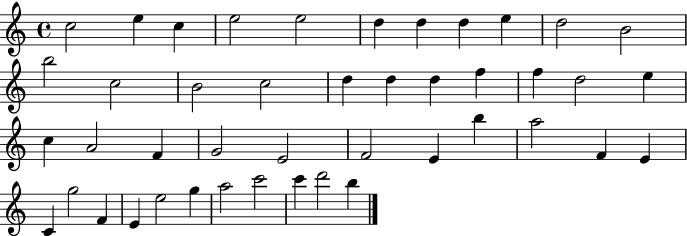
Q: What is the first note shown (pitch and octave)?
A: C5